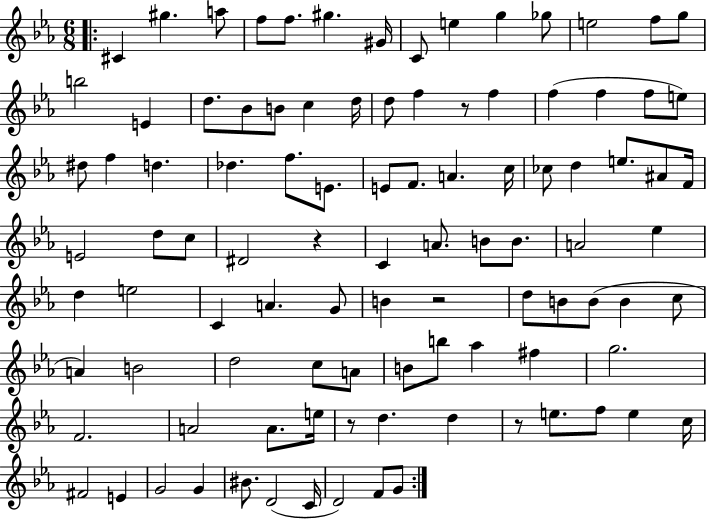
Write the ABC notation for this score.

X:1
T:
M:6/8
L:1/8
K:Eb
|: ^C2 ^g3 =a | f f3/2 ^g3 ^G/2 | C =e2 g2 _g | =e4 f g |
=b4 =E2 | d3/2 B =B c2 d/2 | d f2 z f2 | (f2 f2 f =e) |
^d f2 =d3 | _d3 f3/2 =E3/2 | =E F3/2 =A3 c/2 | _c d2 =e3/2 ^A F/2 |
=E4 d c | ^D4 z2 | C2 =A3/2 =B =B3/2 | =A4 e2 |
d2 =e4 | C2 =A3 G | =B2 z4 | d =B (=B =B2 c |
=A2) =B4 | d4 c =A | =B =b a2 ^f2 | g6 |
F6 | =A4 =A3/2 =e/2 | z d3 d2 | z =e3/2 f =e2 c/2 |
^F4 =E2 | G4 G2 | ^B3/2 (D4 C/2 | D4) F G :|